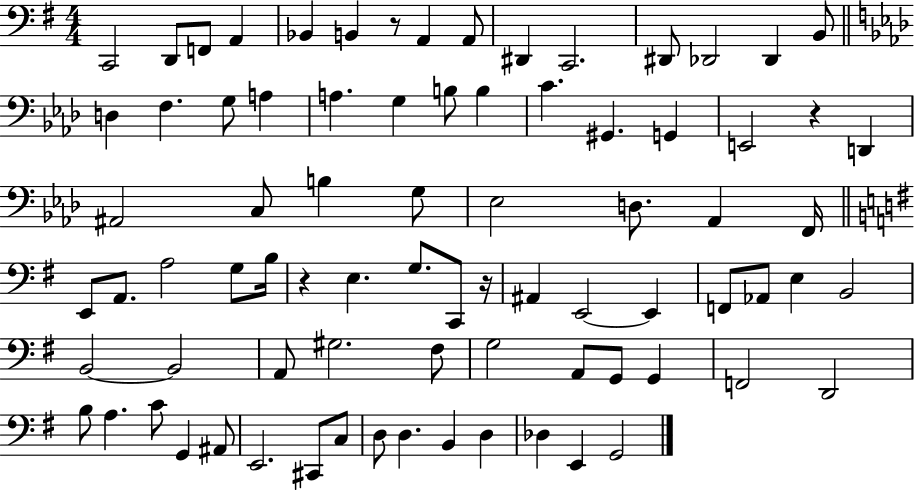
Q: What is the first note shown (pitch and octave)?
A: C2